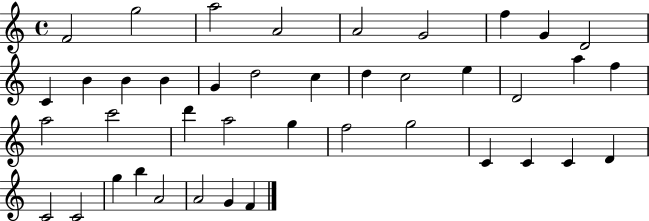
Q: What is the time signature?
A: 4/4